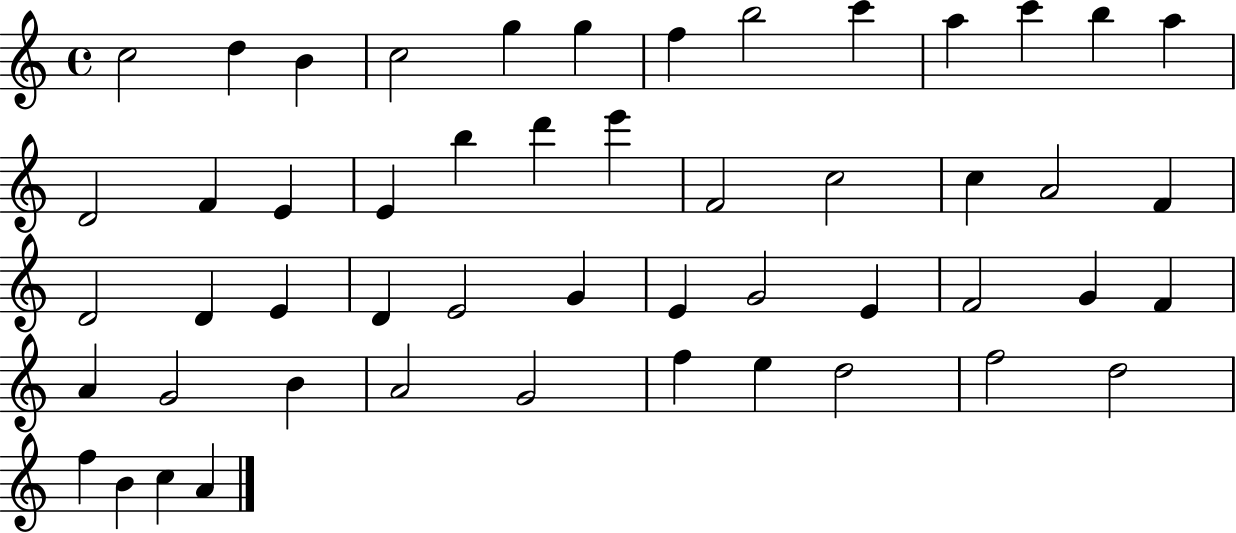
C5/h D5/q B4/q C5/h G5/q G5/q F5/q B5/h C6/q A5/q C6/q B5/q A5/q D4/h F4/q E4/q E4/q B5/q D6/q E6/q F4/h C5/h C5/q A4/h F4/q D4/h D4/q E4/q D4/q E4/h G4/q E4/q G4/h E4/q F4/h G4/q F4/q A4/q G4/h B4/q A4/h G4/h F5/q E5/q D5/h F5/h D5/h F5/q B4/q C5/q A4/q